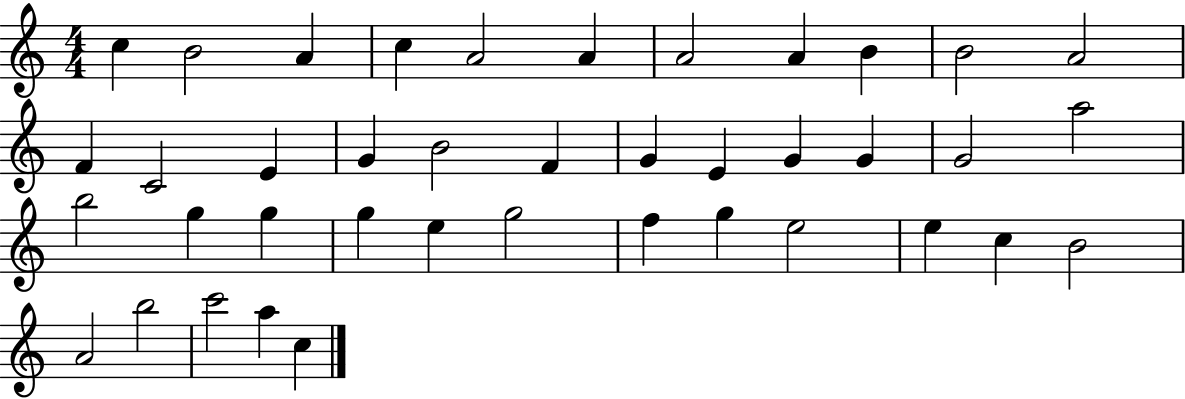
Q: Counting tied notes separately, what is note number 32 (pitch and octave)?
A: E5